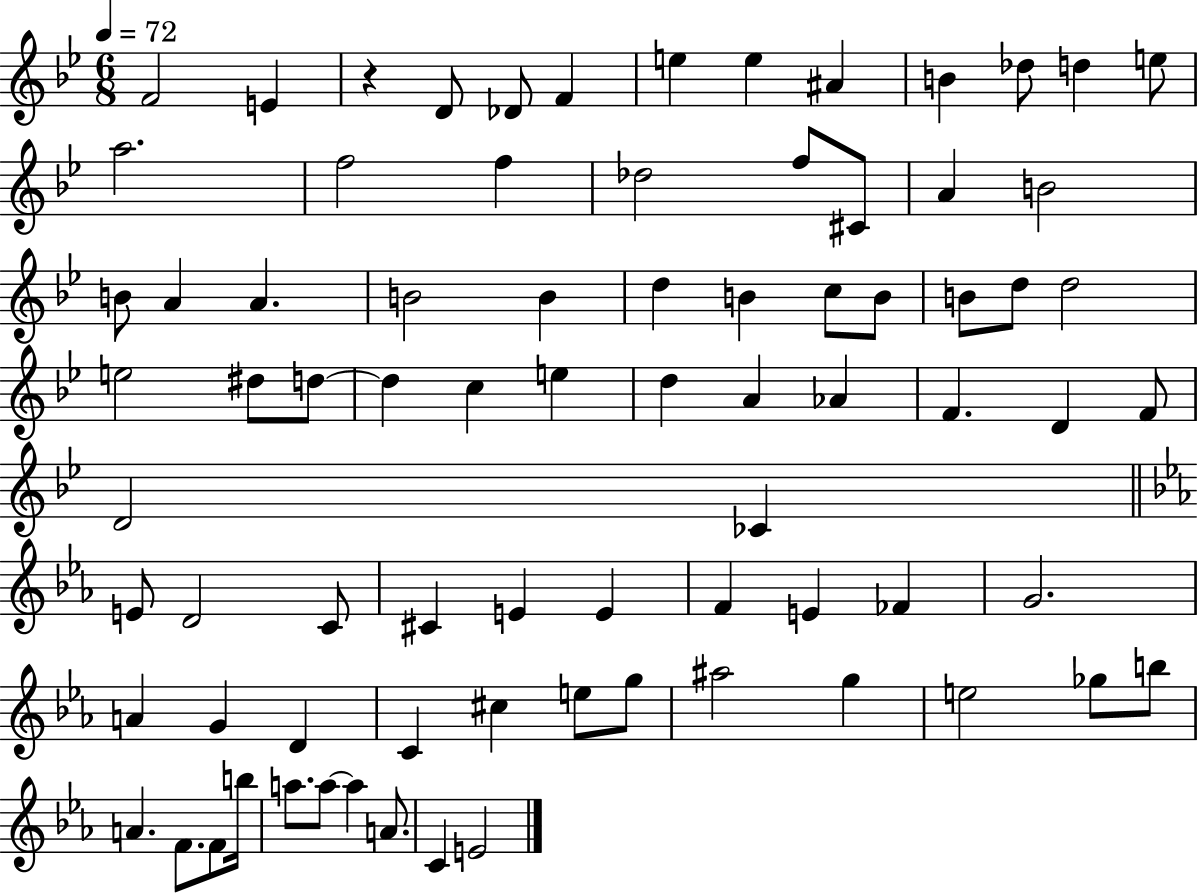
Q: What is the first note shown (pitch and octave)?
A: F4